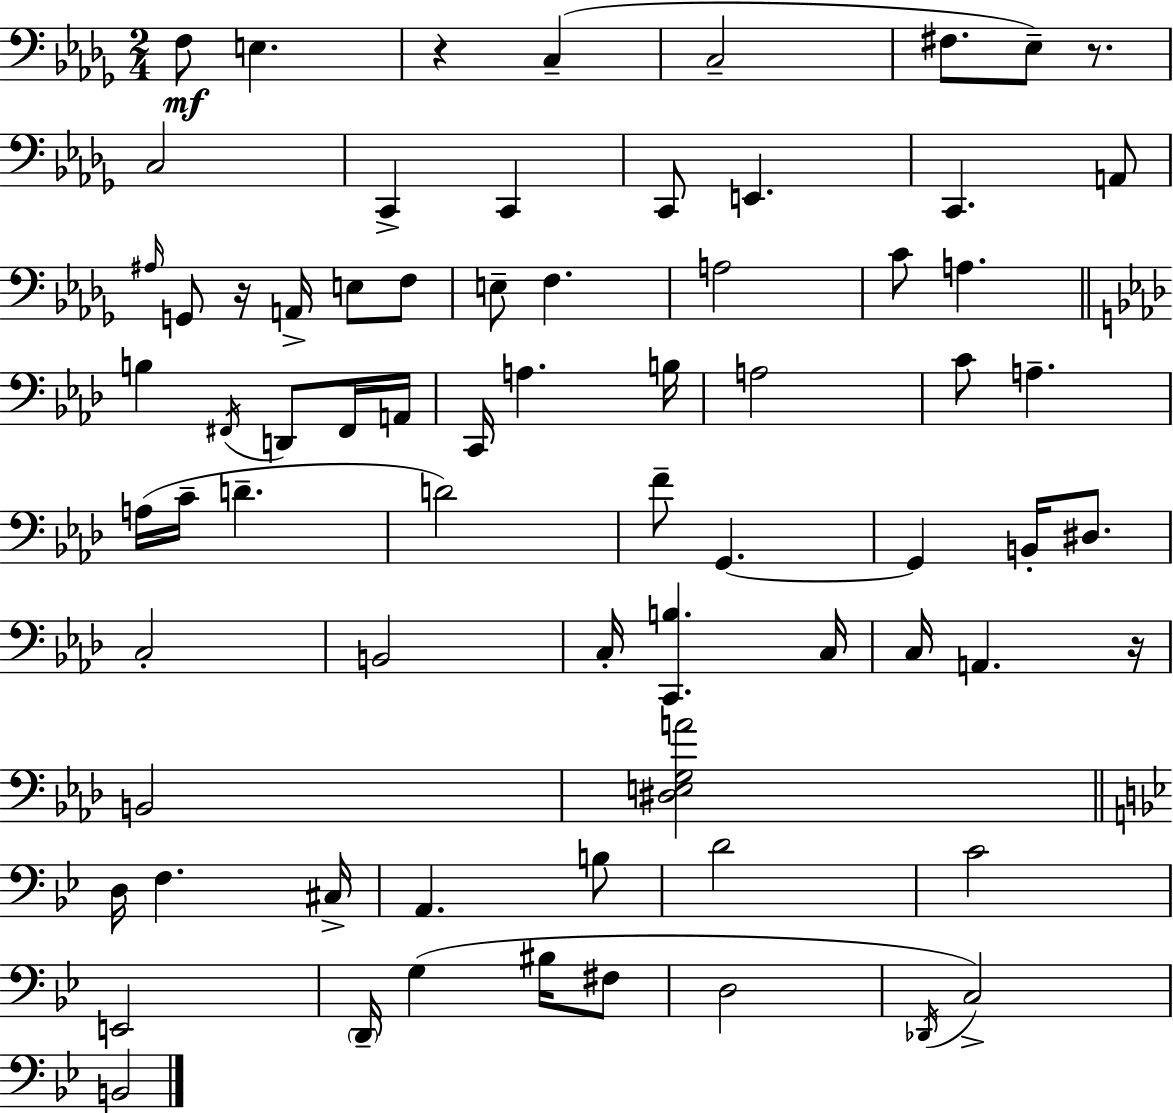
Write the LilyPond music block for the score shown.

{
  \clef bass
  \numericTimeSignature
  \time 2/4
  \key bes \minor
  f8\mf e4. | r4 c4--( | c2-- | fis8. ees8--) r8. | \break c2 | c,4-> c,4 | c,8 e,4. | c,4. a,8 | \break \grace { ais16 } g,8 r16 a,16-> e8 f8 | e8-- f4. | a2 | c'8 a4. | \break \bar "||" \break \key aes \major b4 \acciaccatura { fis,16 } d,8 fis,16 a,16 | c,16 a4. b16 | a2 | c'8 a4.-- | \break a16( c'16-- d'4.-- | d'2) | f'8-- g,4.~ | g,4 b,16-. dis8. | \break c2-. | b,2 | c16-. <c, b>4. c16 | c16 a,4. r16 | \break b,2 | <dis e g a'>2 | \bar "||" \break \key bes \major d16 f4. cis16-> | a,4. b8 | d'2 | c'2 | \break e,2 | \parenthesize d,16-- g4( bis16 fis8 | d2 | \acciaccatura { des,16 } c2->) | \break b,2 | \bar "|."
}